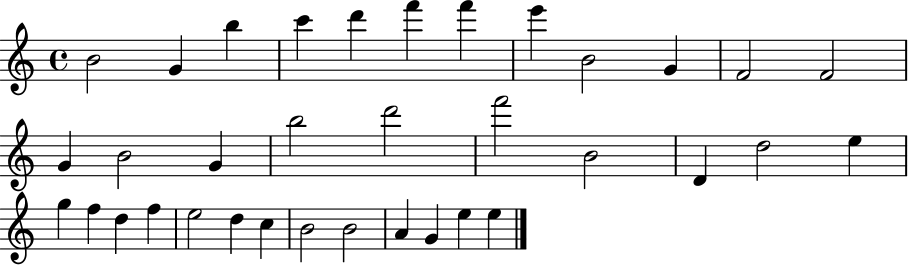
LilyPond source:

{
  \clef treble
  \time 4/4
  \defaultTimeSignature
  \key c \major
  b'2 g'4 b''4 | c'''4 d'''4 f'''4 f'''4 | e'''4 b'2 g'4 | f'2 f'2 | \break g'4 b'2 g'4 | b''2 d'''2 | f'''2 b'2 | d'4 d''2 e''4 | \break g''4 f''4 d''4 f''4 | e''2 d''4 c''4 | b'2 b'2 | a'4 g'4 e''4 e''4 | \break \bar "|."
}